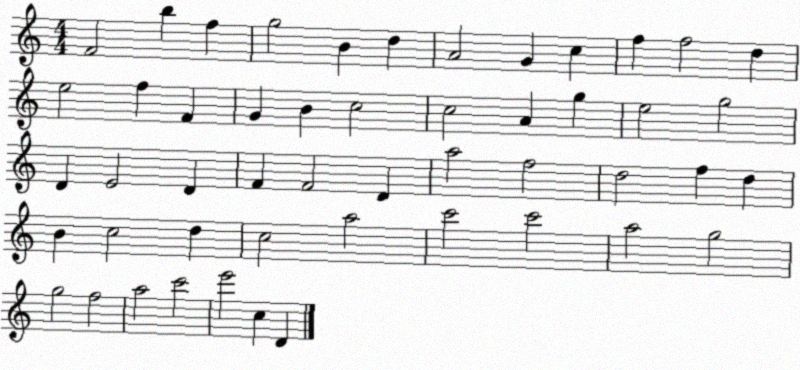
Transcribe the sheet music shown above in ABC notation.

X:1
T:
M:4/4
L:1/8
K:C
F4 b2 f2 | g4 B2 d2 | A4 G2 c2 | f2 f4 d2 |
e4 f2 F2 | G2 B2 c4 | c4 A2 g2 | e4 g4 |
D2 E4 D2 | F2 F4 D2 | a4 f4 | d4 f2 d2 |
B2 c4 d2 | c4 a4 | c'4 c'4 | a4 g4 |
g4 f4 | a4 c'4 | e'4 c2 D2 |]